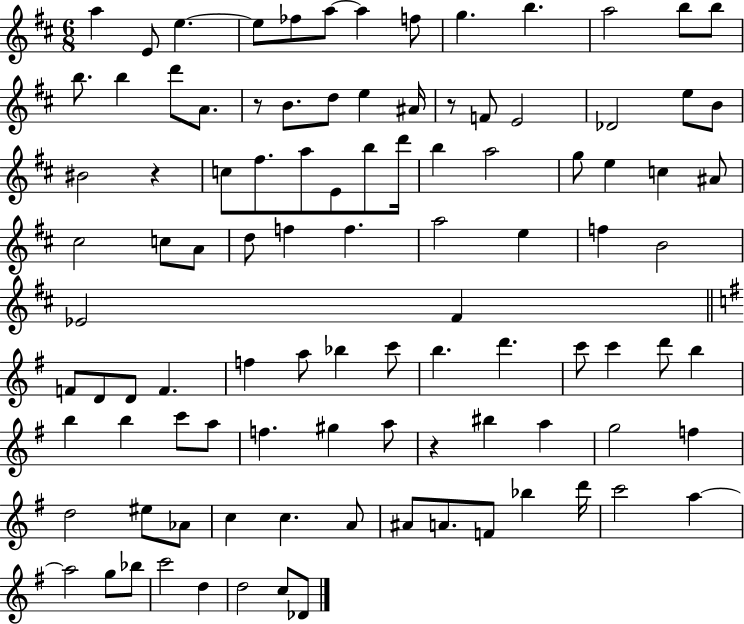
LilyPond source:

{
  \clef treble
  \numericTimeSignature
  \time 6/8
  \key d \major
  a''4 e'8 e''4.~ | e''8 fes''8 a''8~ a''4 f''8 | g''4. b''4. | a''2 b''8 b''8 | \break b''8. b''4 d'''8 a'8. | r8 b'8. d''8 e''4 ais'16 | r8 f'8 e'2 | des'2 e''8 b'8 | \break bis'2 r4 | c''8 fis''8. a''8 e'8 b''8 d'''16 | b''4 a''2 | g''8 e''4 c''4 ais'8 | \break cis''2 c''8 a'8 | d''8 f''4 f''4. | a''2 e''4 | f''4 b'2 | \break ees'2 fis'4 | \bar "||" \break \key e \minor f'8 d'8 d'8 f'4. | f''4 a''8 bes''4 c'''8 | b''4. d'''4. | c'''8 c'''4 d'''8 b''4 | \break b''4 b''4 c'''8 a''8 | f''4. gis''4 a''8 | r4 bis''4 a''4 | g''2 f''4 | \break d''2 eis''8 aes'8 | c''4 c''4. a'8 | ais'8 a'8. f'8 bes''4 d'''16 | c'''2 a''4~ | \break a''2 g''8 bes''8 | c'''2 d''4 | d''2 c''8 des'8 | \bar "|."
}